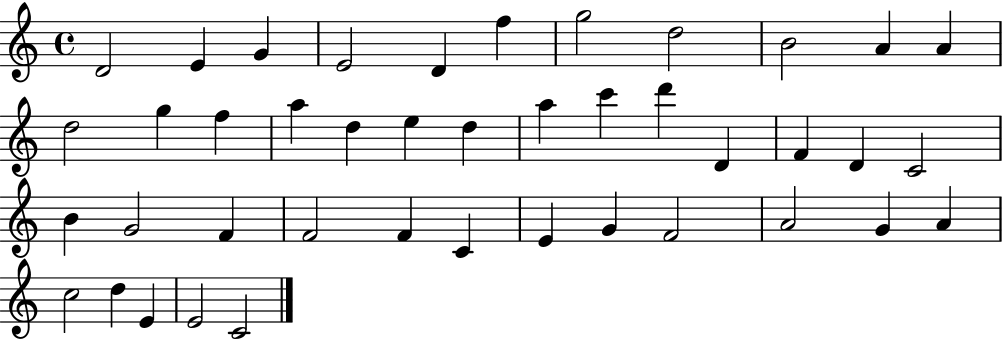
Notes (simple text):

D4/h E4/q G4/q E4/h D4/q F5/q G5/h D5/h B4/h A4/q A4/q D5/h G5/q F5/q A5/q D5/q E5/q D5/q A5/q C6/q D6/q D4/q F4/q D4/q C4/h B4/q G4/h F4/q F4/h F4/q C4/q E4/q G4/q F4/h A4/h G4/q A4/q C5/h D5/q E4/q E4/h C4/h